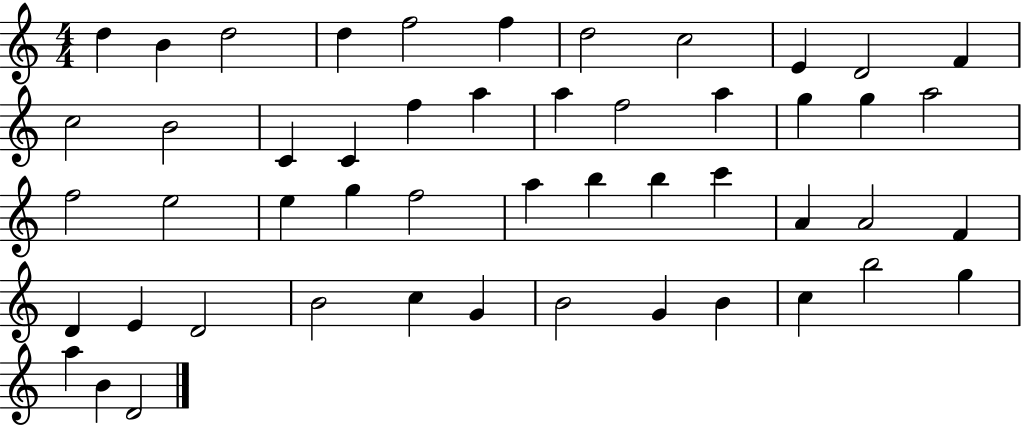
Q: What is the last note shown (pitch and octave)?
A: D4